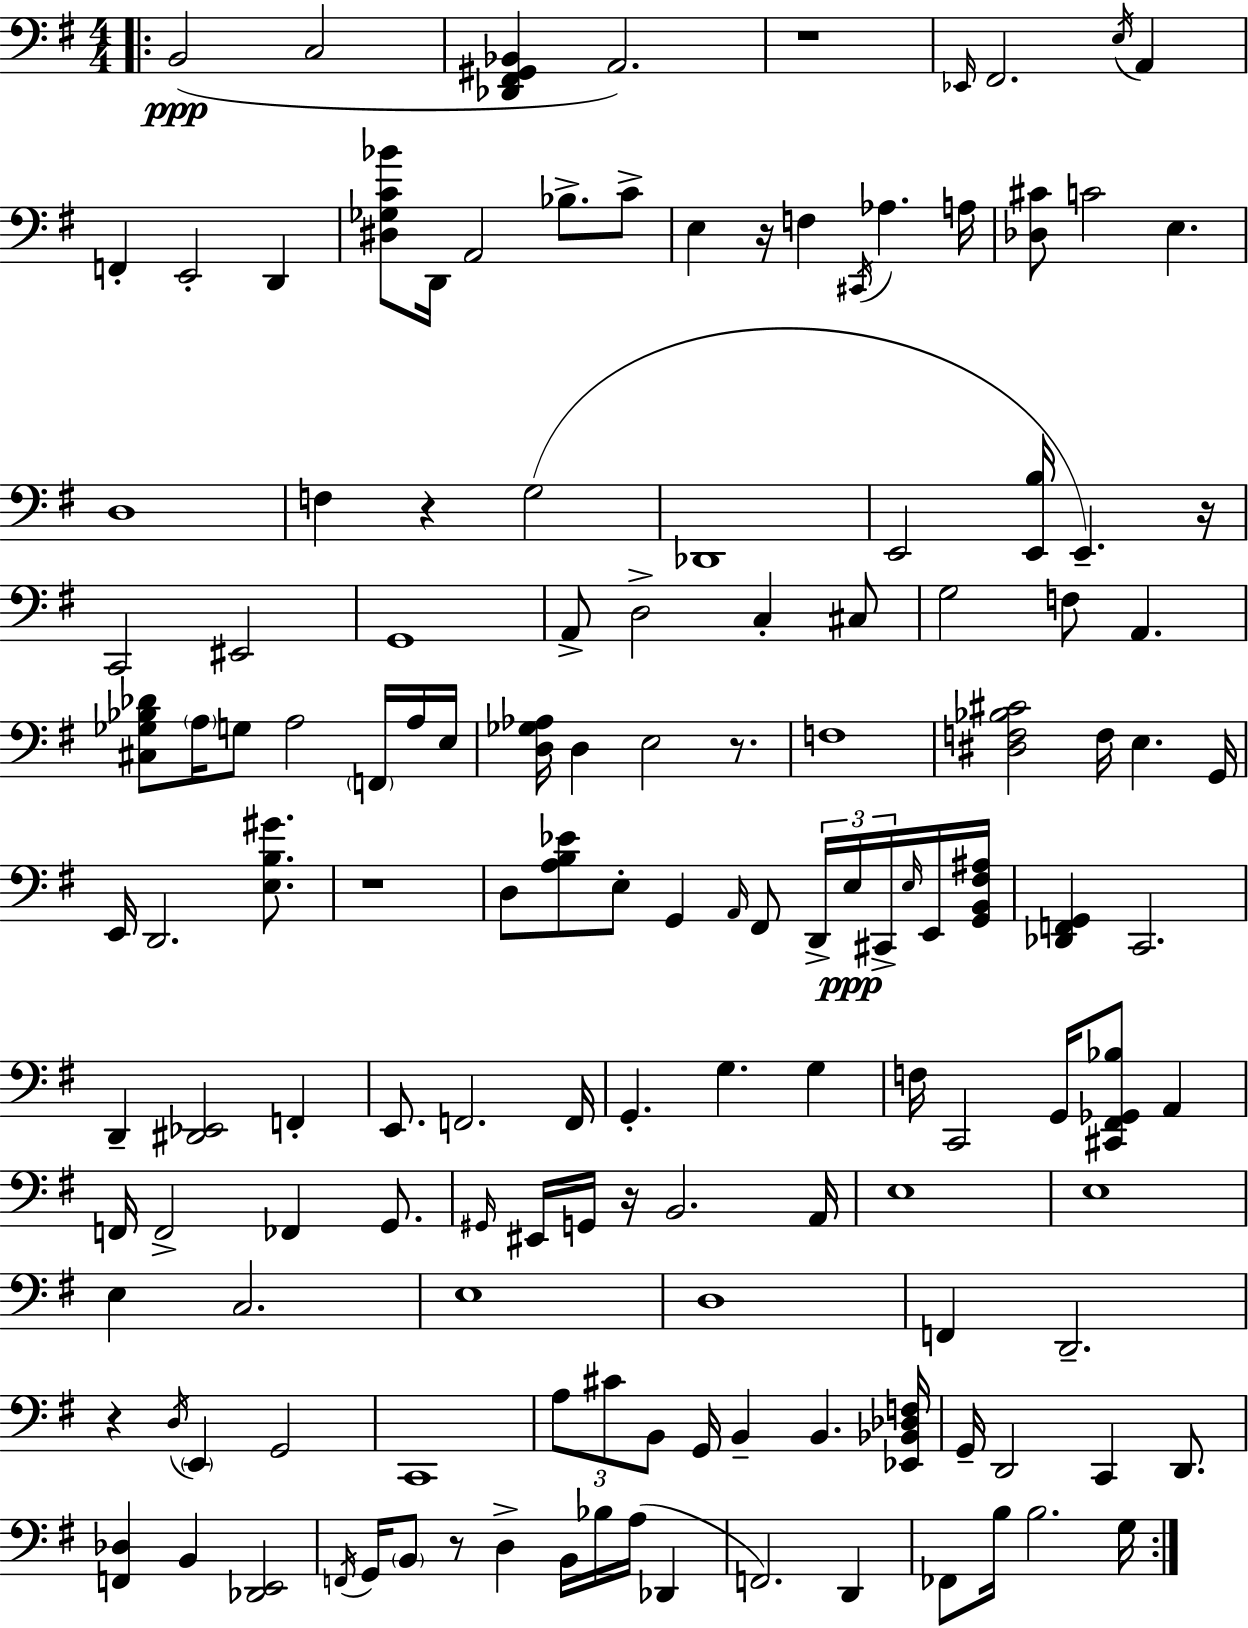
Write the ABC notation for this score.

X:1
T:
M:4/4
L:1/8
K:Em clef=bass
|: (!ppp!B,,4 C,4 | [_D,,F,,^G,,_B,,]2 A,,6) | z8 | {_E,,/2} F,,6 {/=E,/2} A,,2 |
.=F,,2 .E,,4 D,,2 | [^D,_G,C_B] =D,,/2 A,,4 !accent!_B,3/2 !accent!C | E,2 z/2 =F,2 {/^C,,/2} _A,3 =A,/2 | [_D,^C] =C4 E,3 |
D,8 | =F,2 z2 (G,4 | _D,,8 | E,,4 [E,,B,]/2 !tenuto!E,,3) z/2 |
C,,4 ^E,,4 | G,,8 | !accent!A,, !accent!D,4 .C,2 ^C, | G,4 =F, A,,3 |
[^C,_G,_B,_D] A,/2 =G, A,4 =F,,/2 A,/2 E,/2 | [D,_G,_A,]/2 D,2 E,4 z3/2 | =F,8 | [^D,=F,_B,^C]4 =F,/2 E,3 G,,/2 |
E,,/2 D,,6 [E,B,^G]3/2 | z8 | D, [A,B,_E] .=E, G,,2 {A,,/2} F,, (3!accent!D,,/2 !ppp!=E,/2 !accent!^C,,/2 {=E,/2} =E,,/2 [G,,B,,F,^A,]/2 | [_D,,=F,,G,,]2 C,,6 |
!tenuto!D,,2 [^D,,_E,,]4 .=F,,2 | E,,3/2 =F,,6 =F,,/2 | .G,,3 G,3 G,2 | =F,/2 C,,4 G,,/2 [^C,,^F,,_G,,_B,] A,,2 |
=F,,/2 !accent!=F,,4 _F,,2 G,,3/2 | {^G,,/2} ^E,,/2 =G,,/2 z/2 B,,6 A,,/2 | E,8 | E,8 |
E,2 C,6 | E,8 | D,8 | =F,,2 !tenuto!D,,6 |
z2 {/D,/2} E,,2 G,,4 | C,,8 | (3A, ^C B,, G,,/2 !tenuto!B,,2 B,,3 [_E,,_B,,_D,=F,]/2 | !tenuto!G,,/2 D,,4 C,,2 D,,3/2 |
[=F,,_D,]2 B,,2 [_D,,E,,]4 | {/=F,,/2} G,,/2 B,, z !accent!D,2 B,,/2 _B,/2 (A,/2 _D,,2 | =F,,6) D,,2 | _F,, B,/2 B,6 G,/2 :|